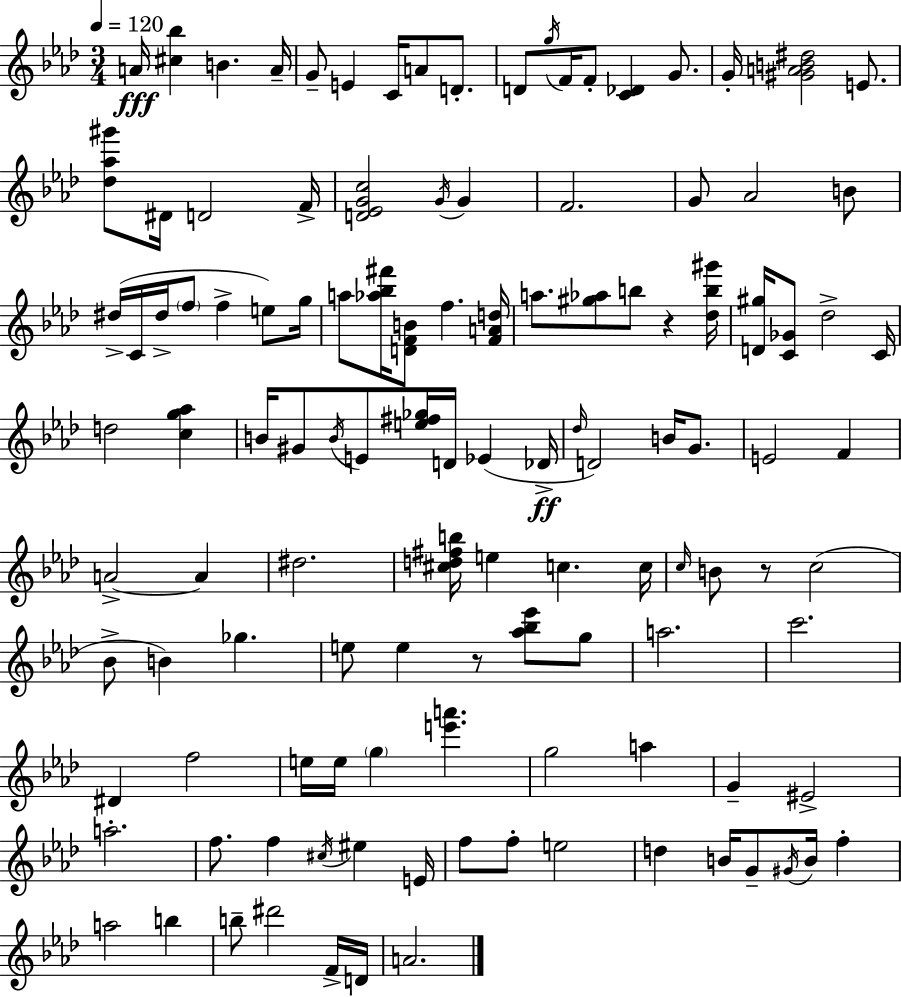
A4/s [C#5,Bb5]/q B4/q. A4/s G4/e E4/q C4/s A4/e D4/e. D4/e {G5/s} F4/s F4/e [C4,Db4]/q G4/e. G4/s [G#4,A4,B4,D#5]/h E4/e. [Db5,Ab5,G#6]/e D#4/s D4/h F4/s [D4,Eb4,G4,C5]/h {G4/s} G4/q F4/h. G4/e Ab4/h B4/e D#5/s C4/s D#5/s F5/e F5/q E5/e G5/s A5/e [Ab5,Bb5,F#6]/s [D4,F4,B4]/e F5/q. [F4,A4,D5]/s A5/e. [G#5,Ab5]/e B5/e R/q [Db5,B5,G#6]/s [D4,G#5]/s [C4,Gb4]/e Db5/h C4/s D5/h [C5,G5,Ab5]/q B4/s G#4/e {B4/s} E4/e [E5,F#5,Gb5]/s D4/s Eb4/q Db4/s {Db5/s} D4/h B4/s G4/e. E4/h F4/q A4/h A4/q D#5/h. [C#5,D5,F#5,B5]/s E5/q C5/q. C5/s {C5/s} B4/e R/e C5/h Bb4/e B4/q Gb5/q. E5/e E5/q R/e [Ab5,Bb5,Eb6]/e G5/e A5/h. C6/h. D#4/q F5/h E5/s E5/s G5/q [E6,A6]/q. G5/h A5/q G4/q E#4/h A5/h. F5/e. F5/q {C#5/s} E#5/q E4/s F5/e F5/e E5/h D5/q B4/s G4/e {G#4/s} B4/s F5/q A5/h B5/q B5/e D#6/h F4/s D4/s A4/h.